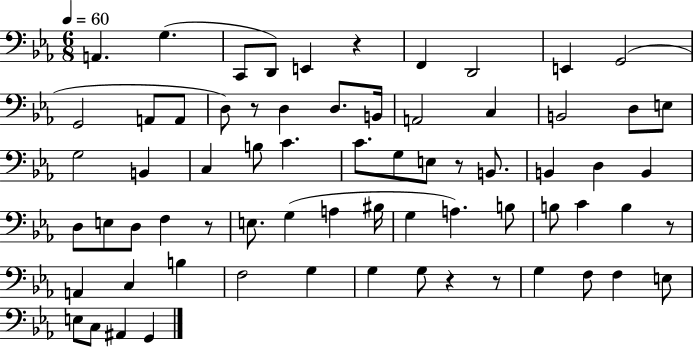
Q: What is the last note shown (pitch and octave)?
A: G2